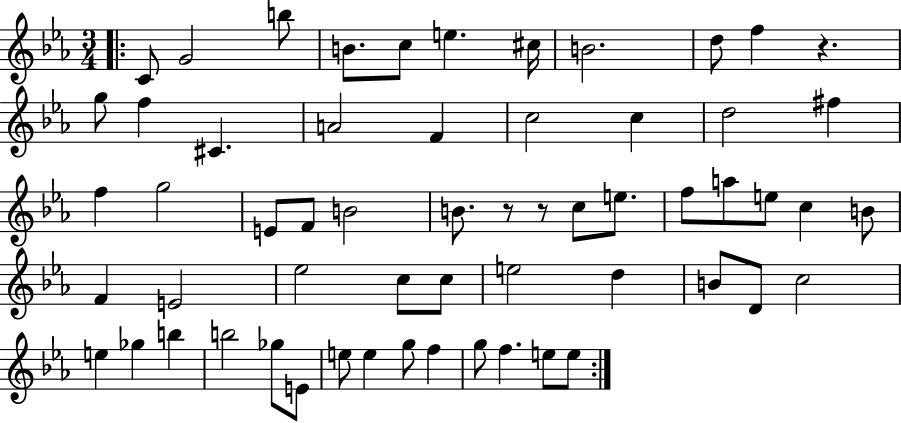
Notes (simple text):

C4/e G4/h B5/e B4/e. C5/e E5/q. C#5/s B4/h. D5/e F5/q R/q. G5/e F5/q C#4/q. A4/h F4/q C5/h C5/q D5/h F#5/q F5/q G5/h E4/e F4/e B4/h B4/e. R/e R/e C5/e E5/e. F5/e A5/e E5/e C5/q B4/e F4/q E4/h Eb5/h C5/e C5/e E5/h D5/q B4/e D4/e C5/h E5/q Gb5/q B5/q B5/h Gb5/e E4/e E5/e E5/q G5/e F5/q G5/e F5/q. E5/e E5/e